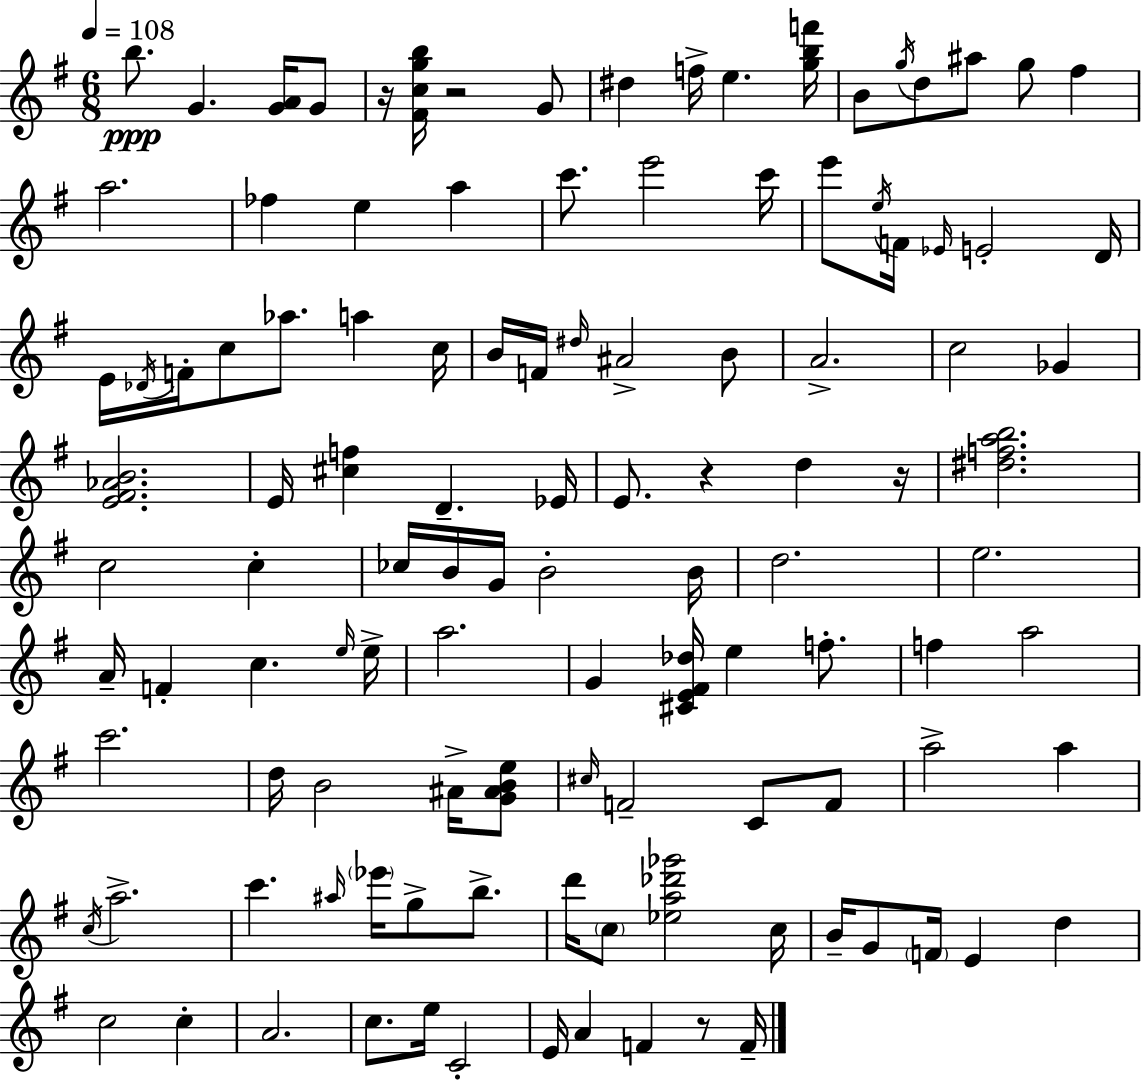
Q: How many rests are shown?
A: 5